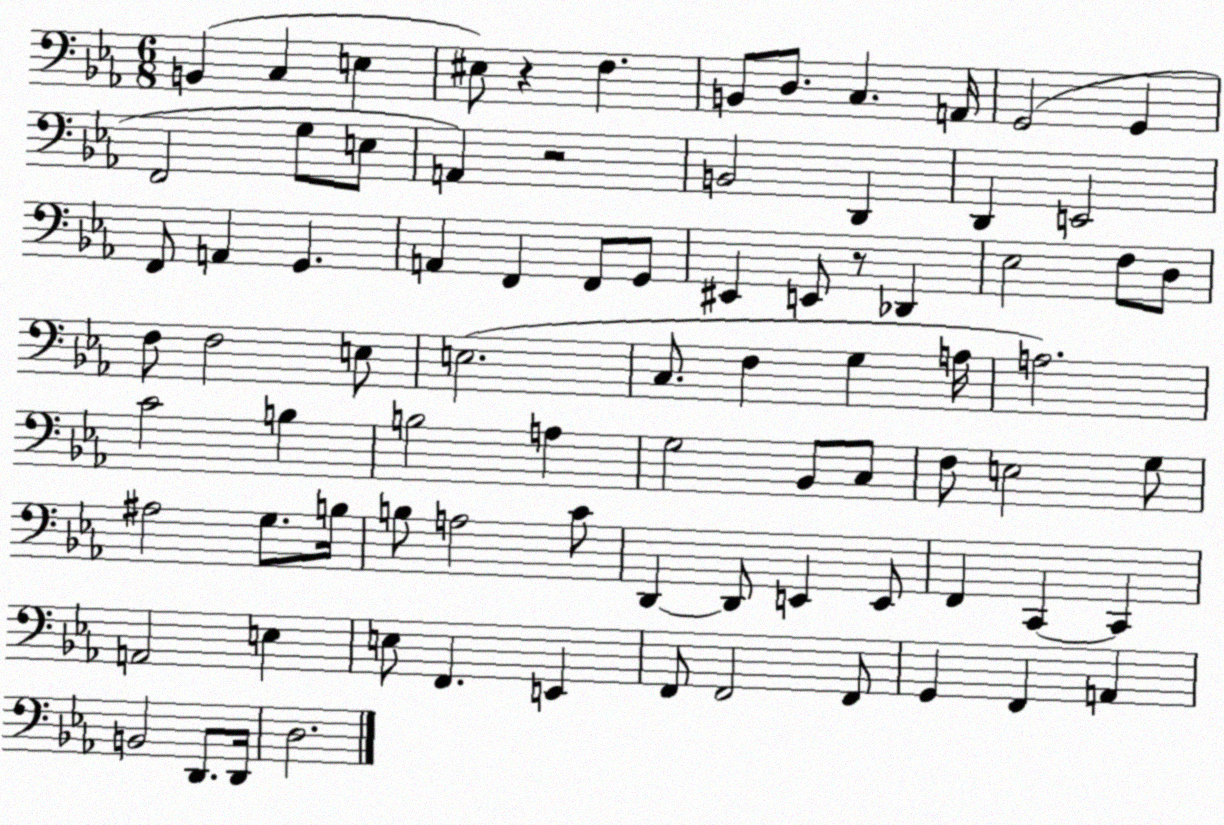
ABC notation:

X:1
T:
M:6/8
L:1/8
K:Eb clef=bass
(=B,,2 C,2 =E,2 | ^E,) z2 F,3 | =B,, D,3/2 C,3 =A,,/2 | (G,,4 G,,2 |
F,,4 G, =E, | =A,,2) z4 | =B,,4 D,,2 | D,,2 =E,,4 |
F,, =A,,2 G,,3 | =A,,2 F,,2 F,, G,, | ^E,,2 =E,, z _D,,2 | E,4 F, D, |
F, F,4 =E, | (=E,6 | C,3/2 F,2 G,2 =A,/2 | =A,6) |
C4 =B,2 | =B,4 =A,2 | G,4 B,, C, | F, =E,4 G, |
^A,4 G,3/2 =B,/2 | =B, =A,4 C | D,,2- D,, =E,,2 =E,, | F,,2 C,,2- C,,2 |
=A,,4 =E,2 | =E, F,,3 =E,,2 | F,, F,,4 F,, | G,,2 F,,2 =A,,2 |
=B,,4 D,,3/2 D,,/2 | D,6 |]